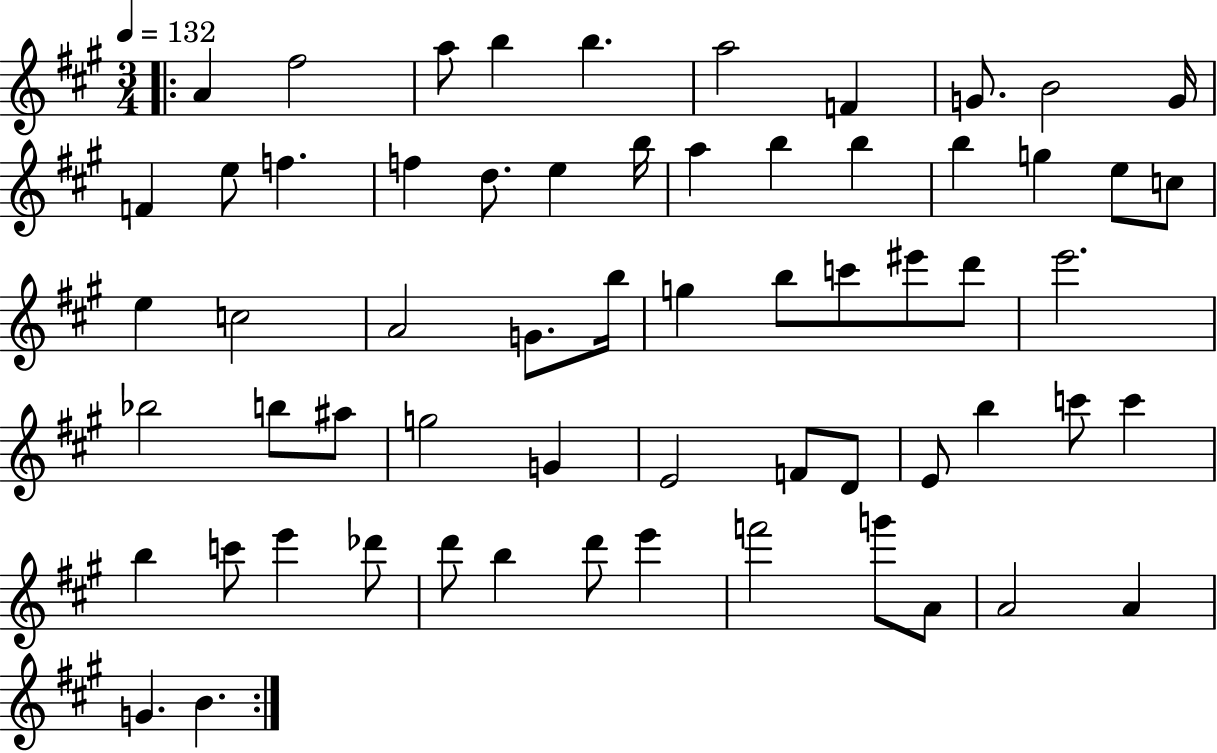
A4/q F#5/h A5/e B5/q B5/q. A5/h F4/q G4/e. B4/h G4/s F4/q E5/e F5/q. F5/q D5/e. E5/q B5/s A5/q B5/q B5/q B5/q G5/q E5/e C5/e E5/q C5/h A4/h G4/e. B5/s G5/q B5/e C6/e E#6/e D6/e E6/h. Bb5/h B5/e A#5/e G5/h G4/q E4/h F4/e D4/e E4/e B5/q C6/e C6/q B5/q C6/e E6/q Db6/e D6/e B5/q D6/e E6/q F6/h G6/e A4/e A4/h A4/q G4/q. B4/q.